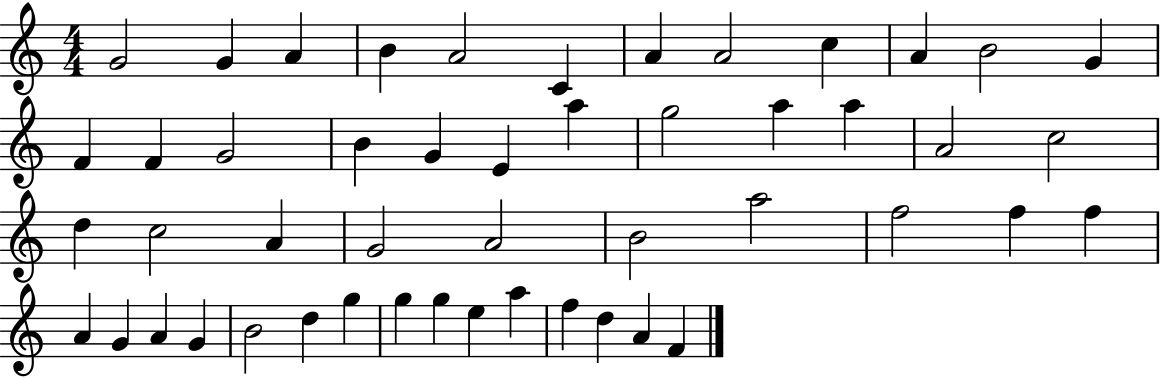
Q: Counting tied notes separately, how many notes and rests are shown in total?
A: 49